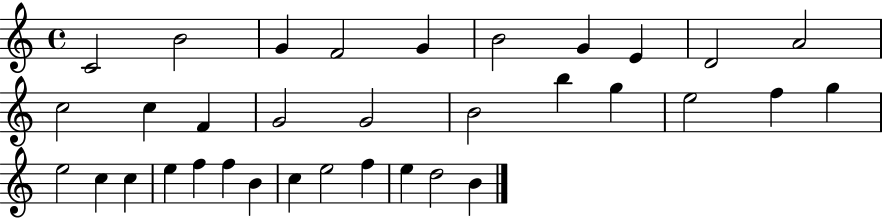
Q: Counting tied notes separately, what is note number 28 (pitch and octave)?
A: B4